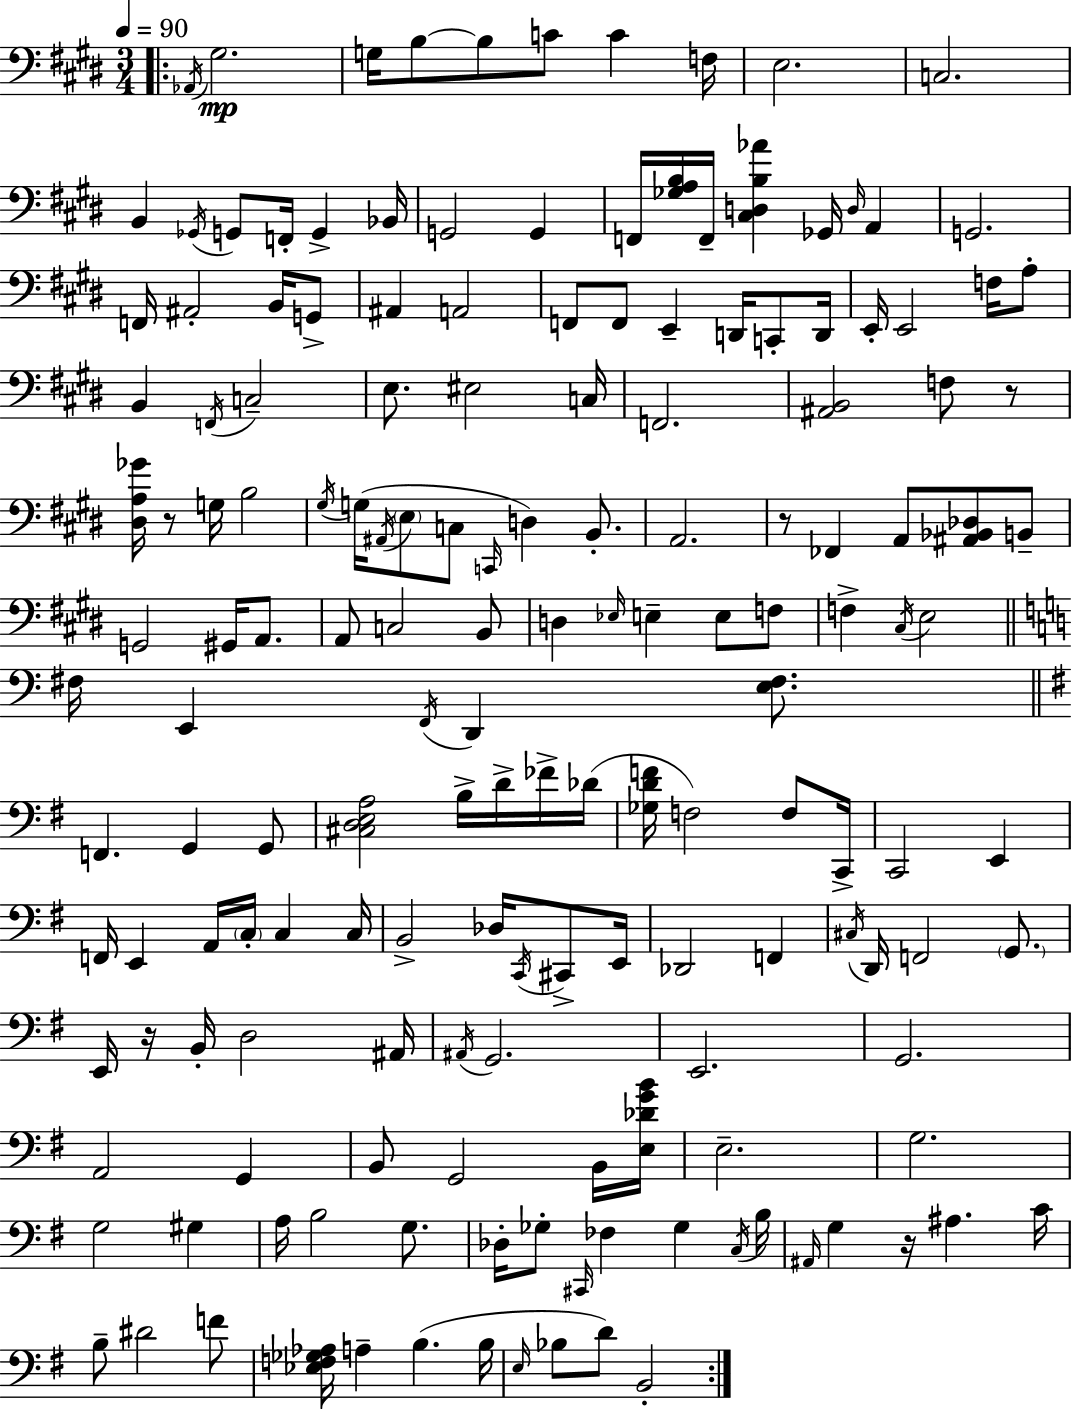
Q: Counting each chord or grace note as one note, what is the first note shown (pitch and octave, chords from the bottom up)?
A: Ab2